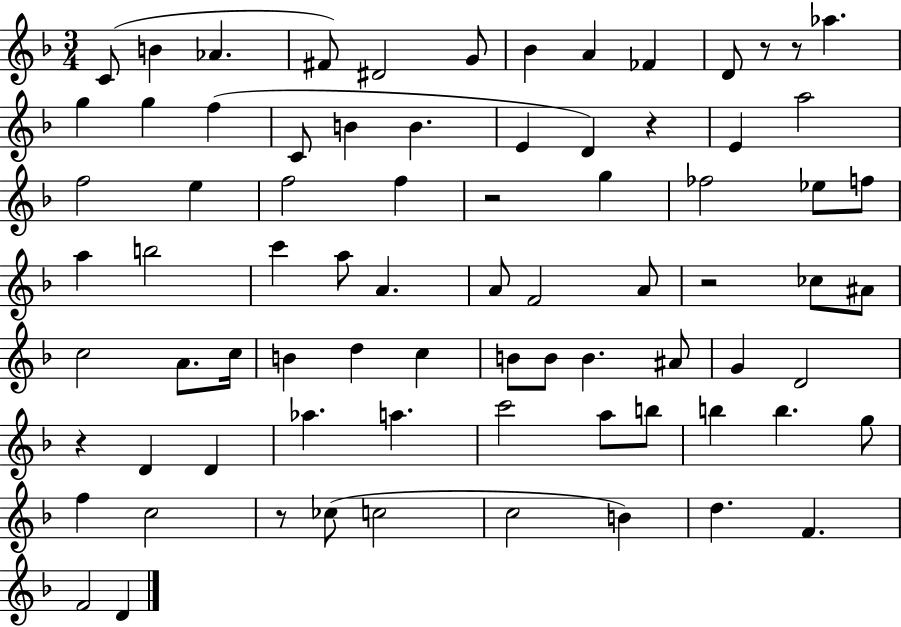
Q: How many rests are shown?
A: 7